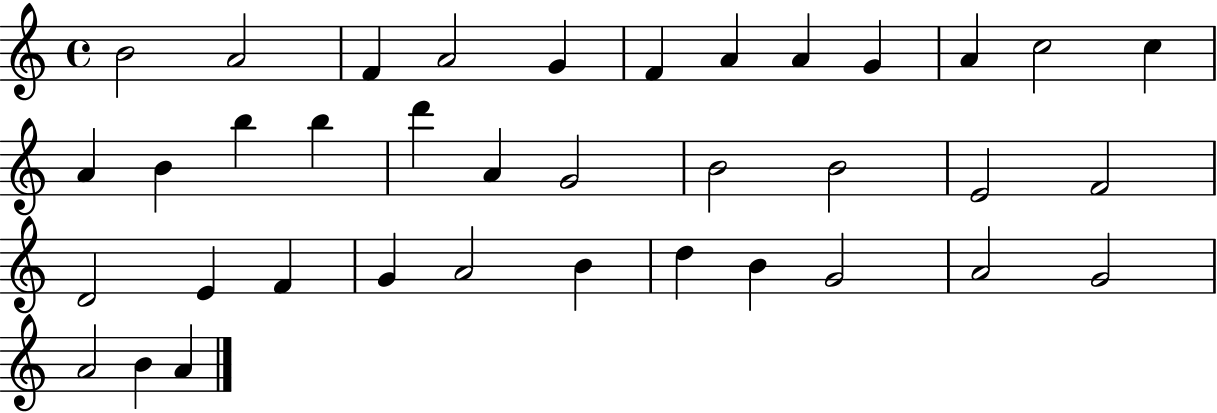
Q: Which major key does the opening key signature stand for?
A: C major